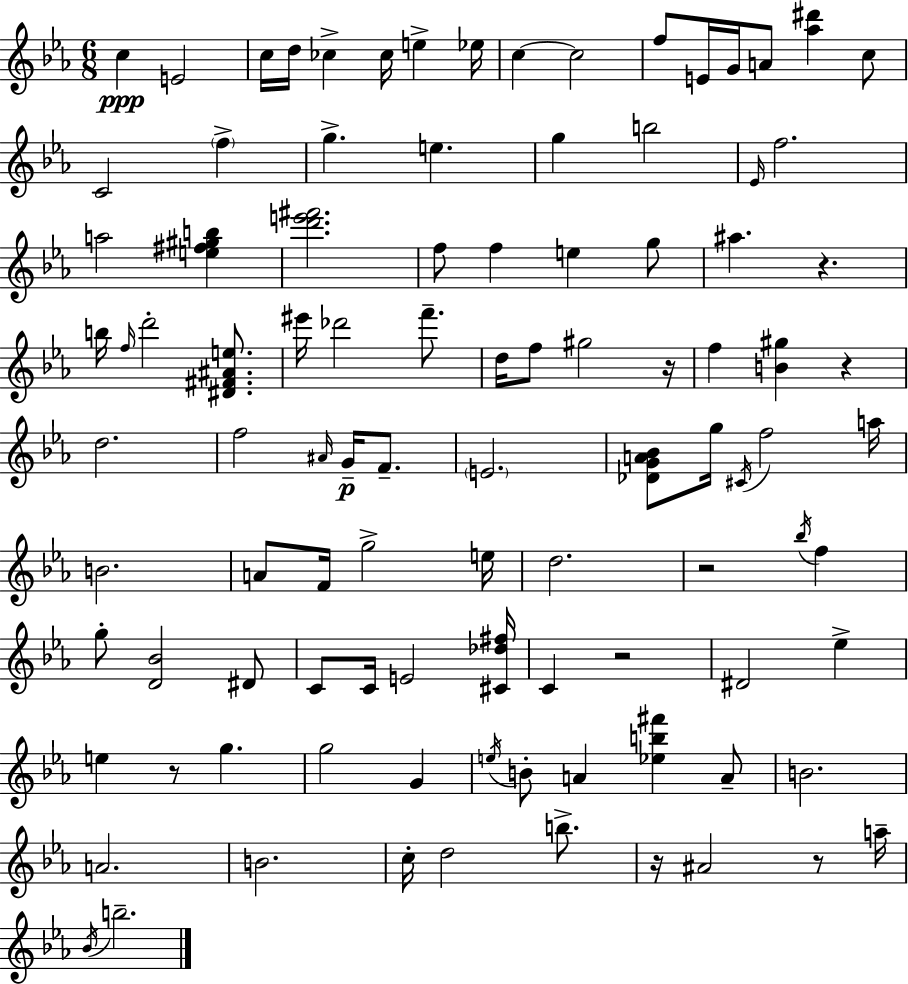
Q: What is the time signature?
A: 6/8